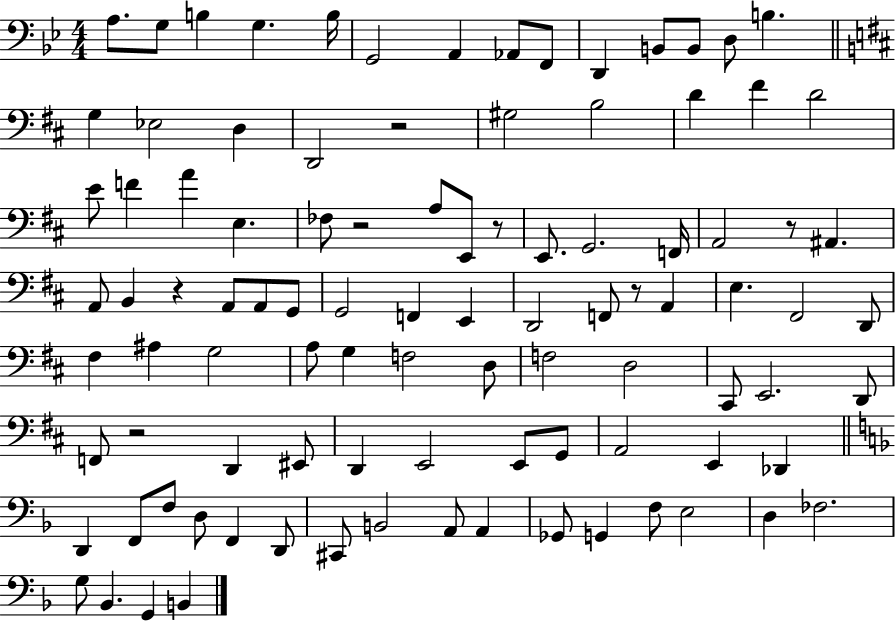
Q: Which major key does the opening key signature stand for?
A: Bb major